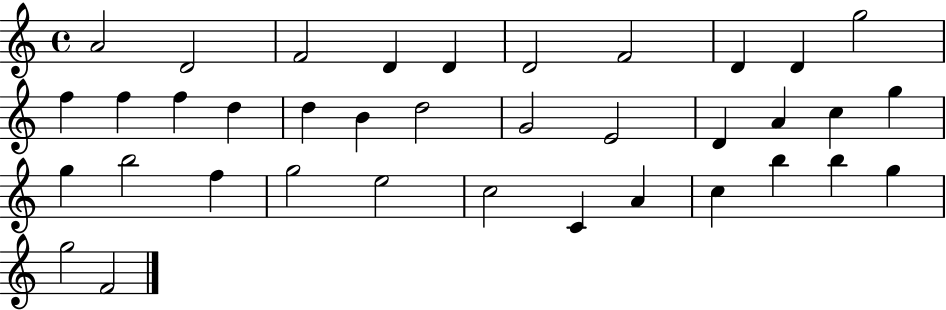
{
  \clef treble
  \time 4/4
  \defaultTimeSignature
  \key c \major
  a'2 d'2 | f'2 d'4 d'4 | d'2 f'2 | d'4 d'4 g''2 | \break f''4 f''4 f''4 d''4 | d''4 b'4 d''2 | g'2 e'2 | d'4 a'4 c''4 g''4 | \break g''4 b''2 f''4 | g''2 e''2 | c''2 c'4 a'4 | c''4 b''4 b''4 g''4 | \break g''2 f'2 | \bar "|."
}